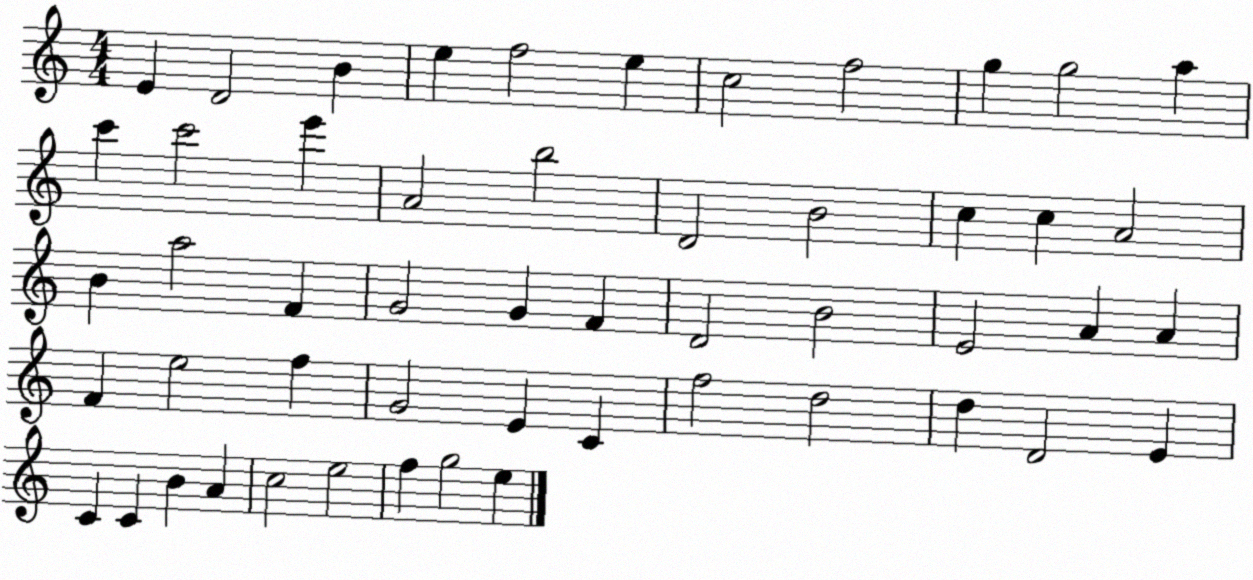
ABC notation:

X:1
T:
M:4/4
L:1/8
K:C
E2 D4 B2 | e2 f4 e2 | c4 f4 | g2 g4 a2 |
c'2 c'4 e'2 | A4 b4 | D4 B4 | c2 c2 A4 |
B2 a4 F2 | G4 G2 F2 | D4 B4 | E4 A2 A2 |
F2 e4 f2 | G4 E2 C2 | f4 d4 | d2 D4 E2 |
C2 C2 B2 A2 | c4 e4 | f2 g4 e2 |]